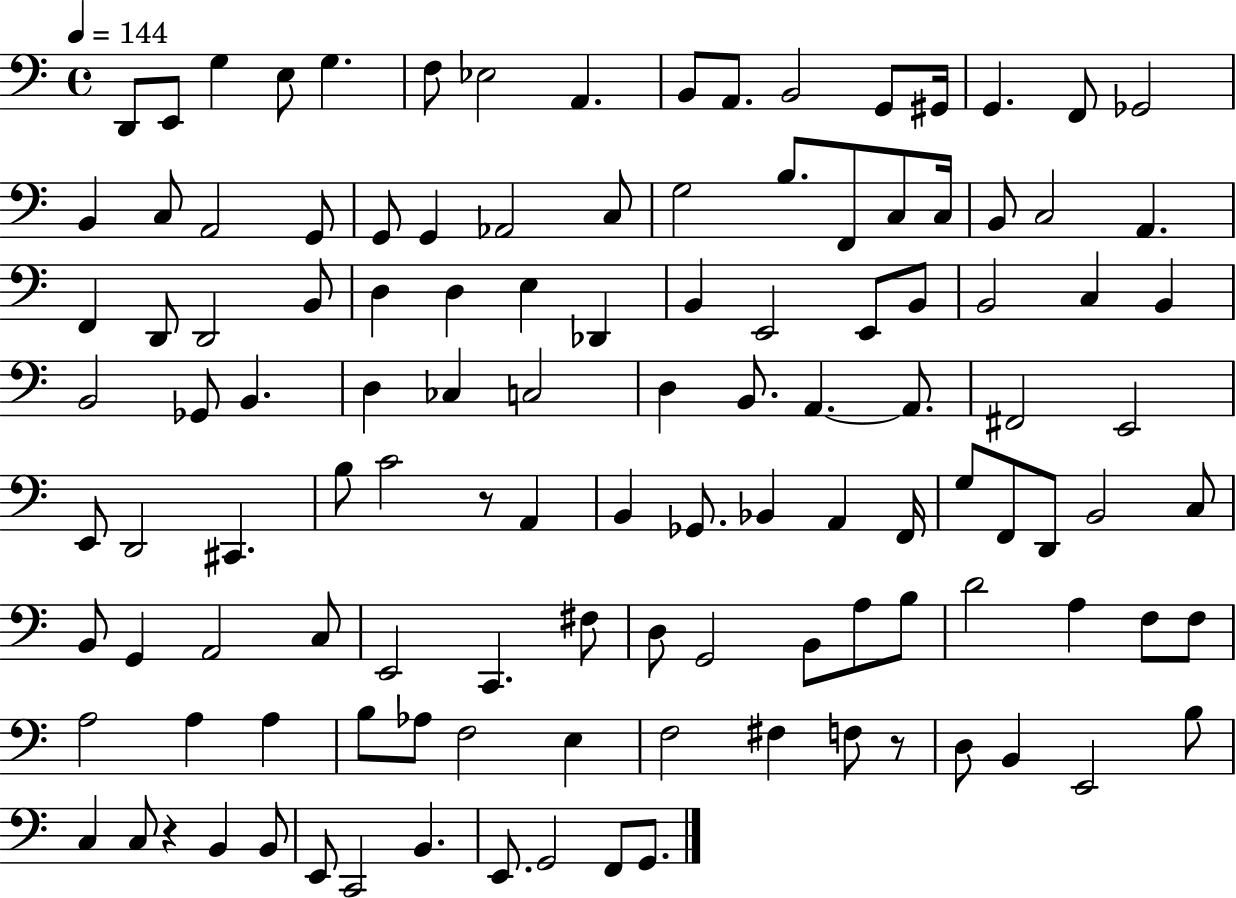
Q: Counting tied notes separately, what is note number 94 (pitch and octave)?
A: A3